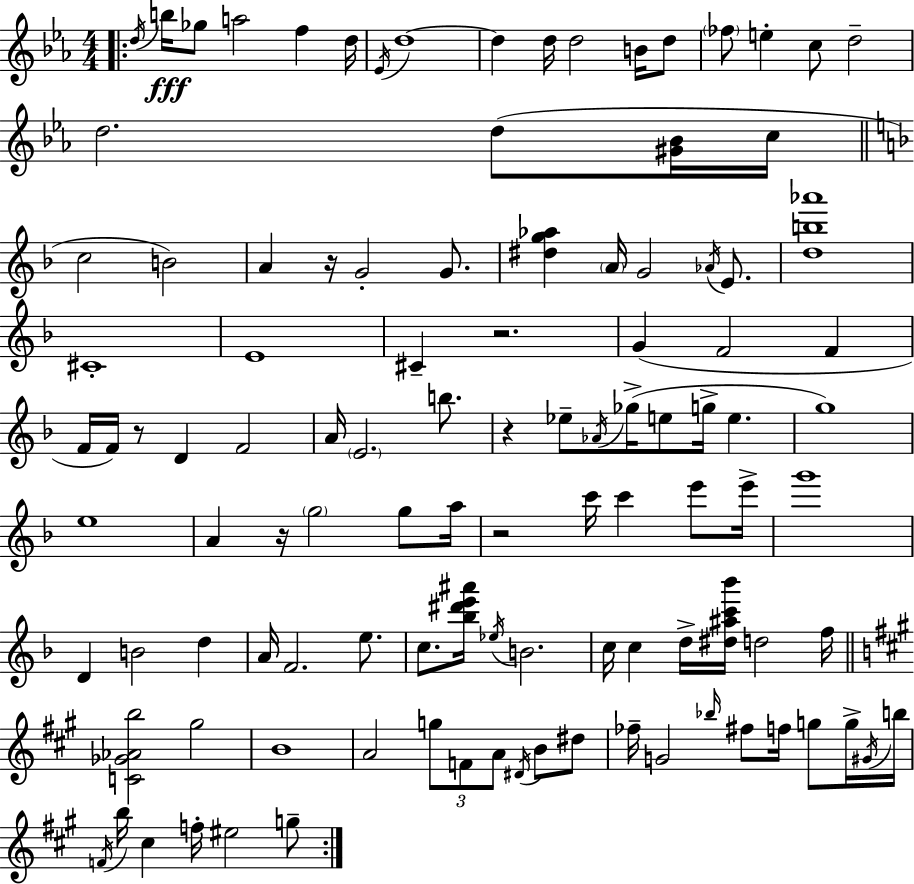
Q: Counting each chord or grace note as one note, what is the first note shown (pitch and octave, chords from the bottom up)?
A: D5